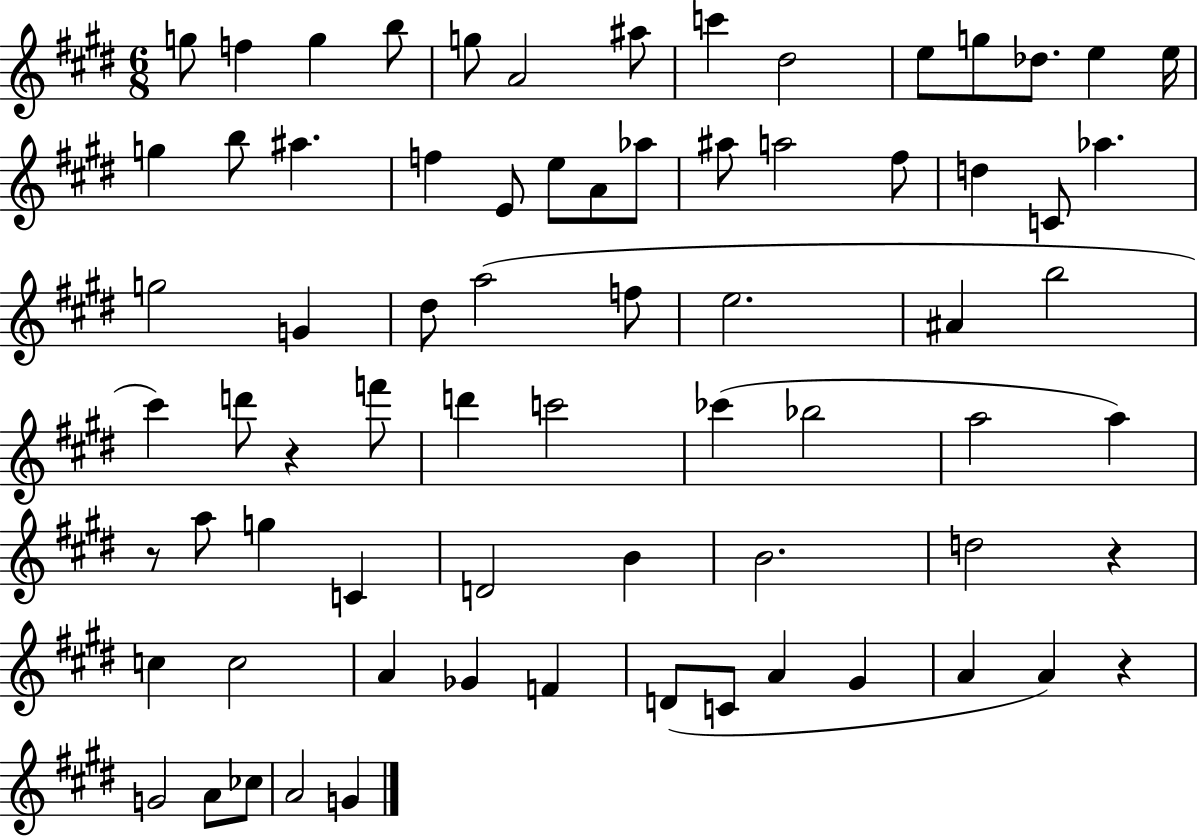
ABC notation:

X:1
T:
M:6/8
L:1/8
K:E
=g =f2 =g2 b | =g A4 ^a | =c'2 d4 | e =g _d3/2 e2 e/2 |
=g2 b ^a3 | =f2 E e A _a | ^a =a4 f | =d2 =C _a3 |
=g4 =G2 | d (a4 =f | e6 | ^A2 b4 |
c'2) =d' z2 =f' | =d'2 =c'4 | (_c'2 _b4 | a4 a2) |
z a =g2 =C2 | =D4 B2 | B6 | =d4 z2 |
=c2 =c4 | A2 _G2 =F2 | (=D =C A2 G2 | A2 A2) z2 |
=G4 A _c | A4 =G2 |]